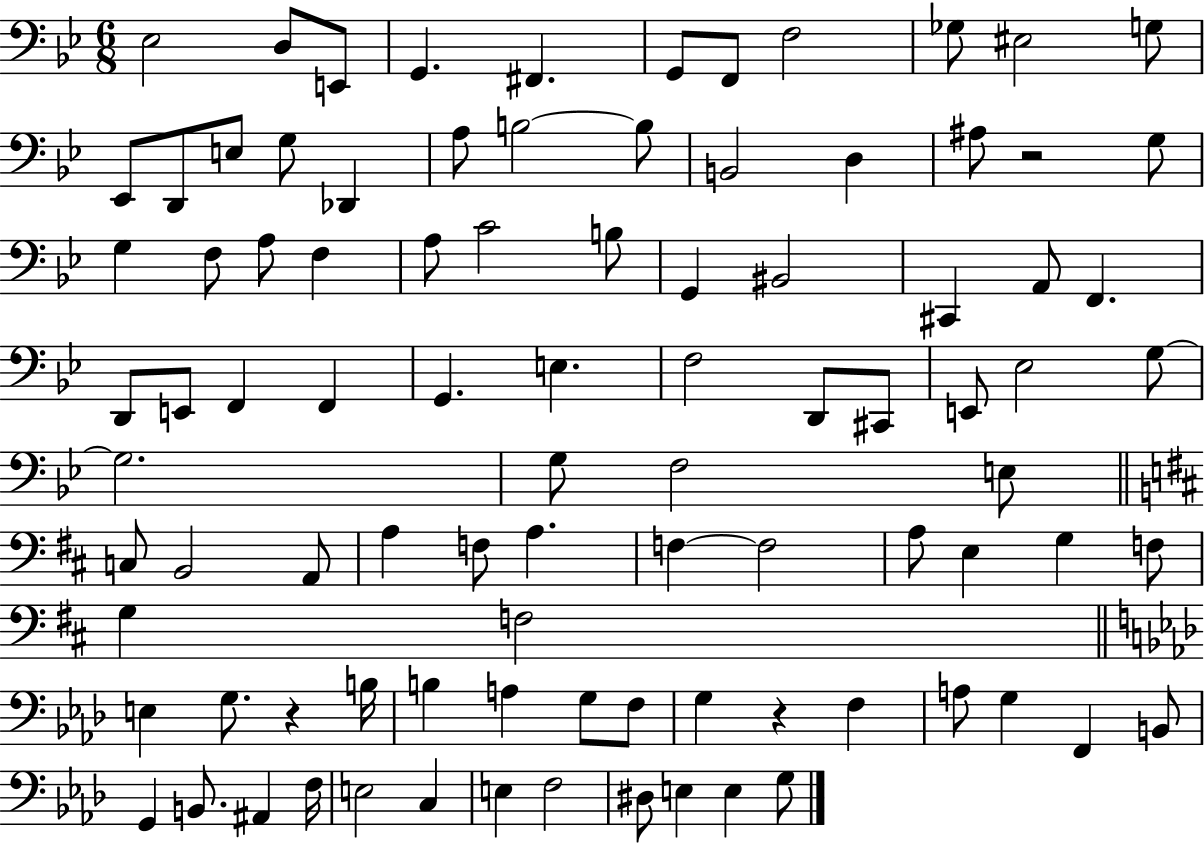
{
  \clef bass
  \numericTimeSignature
  \time 6/8
  \key bes \major
  ees2 d8 e,8 | g,4. fis,4. | g,8 f,8 f2 | ges8 eis2 g8 | \break ees,8 d,8 e8 g8 des,4 | a8 b2~ b8 | b,2 d4 | ais8 r2 g8 | \break g4 f8 a8 f4 | a8 c'2 b8 | g,4 bis,2 | cis,4 a,8 f,4. | \break d,8 e,8 f,4 f,4 | g,4. e4. | f2 d,8 cis,8 | e,8 ees2 g8~ | \break g2. | g8 f2 e8 | \bar "||" \break \key d \major c8 b,2 a,8 | a4 f8 a4. | f4~ f2 | a8 e4 g4 f8 | \break g4 f2 | \bar "||" \break \key f \minor e4 g8. r4 b16 | b4 a4 g8 f8 | g4 r4 f4 | a8 g4 f,4 b,8 | \break g,4 b,8. ais,4 f16 | e2 c4 | e4 f2 | dis8 e4 e4 g8 | \break \bar "|."
}